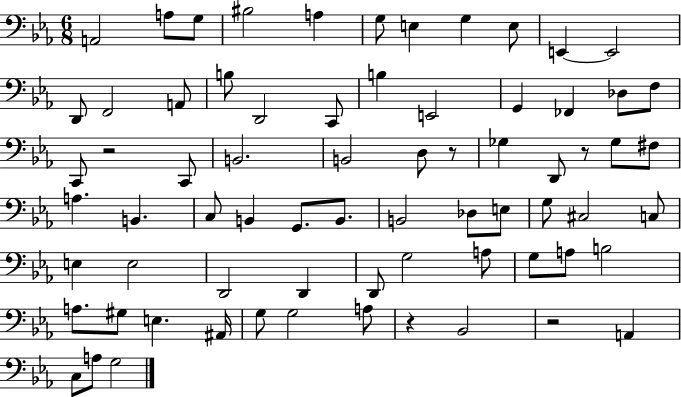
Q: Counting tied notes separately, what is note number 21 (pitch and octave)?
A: Fb2